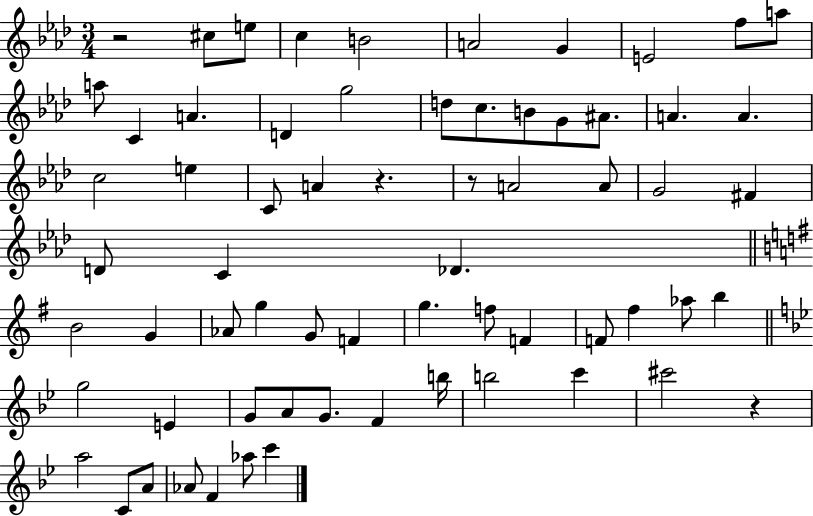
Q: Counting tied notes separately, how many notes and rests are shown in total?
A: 66